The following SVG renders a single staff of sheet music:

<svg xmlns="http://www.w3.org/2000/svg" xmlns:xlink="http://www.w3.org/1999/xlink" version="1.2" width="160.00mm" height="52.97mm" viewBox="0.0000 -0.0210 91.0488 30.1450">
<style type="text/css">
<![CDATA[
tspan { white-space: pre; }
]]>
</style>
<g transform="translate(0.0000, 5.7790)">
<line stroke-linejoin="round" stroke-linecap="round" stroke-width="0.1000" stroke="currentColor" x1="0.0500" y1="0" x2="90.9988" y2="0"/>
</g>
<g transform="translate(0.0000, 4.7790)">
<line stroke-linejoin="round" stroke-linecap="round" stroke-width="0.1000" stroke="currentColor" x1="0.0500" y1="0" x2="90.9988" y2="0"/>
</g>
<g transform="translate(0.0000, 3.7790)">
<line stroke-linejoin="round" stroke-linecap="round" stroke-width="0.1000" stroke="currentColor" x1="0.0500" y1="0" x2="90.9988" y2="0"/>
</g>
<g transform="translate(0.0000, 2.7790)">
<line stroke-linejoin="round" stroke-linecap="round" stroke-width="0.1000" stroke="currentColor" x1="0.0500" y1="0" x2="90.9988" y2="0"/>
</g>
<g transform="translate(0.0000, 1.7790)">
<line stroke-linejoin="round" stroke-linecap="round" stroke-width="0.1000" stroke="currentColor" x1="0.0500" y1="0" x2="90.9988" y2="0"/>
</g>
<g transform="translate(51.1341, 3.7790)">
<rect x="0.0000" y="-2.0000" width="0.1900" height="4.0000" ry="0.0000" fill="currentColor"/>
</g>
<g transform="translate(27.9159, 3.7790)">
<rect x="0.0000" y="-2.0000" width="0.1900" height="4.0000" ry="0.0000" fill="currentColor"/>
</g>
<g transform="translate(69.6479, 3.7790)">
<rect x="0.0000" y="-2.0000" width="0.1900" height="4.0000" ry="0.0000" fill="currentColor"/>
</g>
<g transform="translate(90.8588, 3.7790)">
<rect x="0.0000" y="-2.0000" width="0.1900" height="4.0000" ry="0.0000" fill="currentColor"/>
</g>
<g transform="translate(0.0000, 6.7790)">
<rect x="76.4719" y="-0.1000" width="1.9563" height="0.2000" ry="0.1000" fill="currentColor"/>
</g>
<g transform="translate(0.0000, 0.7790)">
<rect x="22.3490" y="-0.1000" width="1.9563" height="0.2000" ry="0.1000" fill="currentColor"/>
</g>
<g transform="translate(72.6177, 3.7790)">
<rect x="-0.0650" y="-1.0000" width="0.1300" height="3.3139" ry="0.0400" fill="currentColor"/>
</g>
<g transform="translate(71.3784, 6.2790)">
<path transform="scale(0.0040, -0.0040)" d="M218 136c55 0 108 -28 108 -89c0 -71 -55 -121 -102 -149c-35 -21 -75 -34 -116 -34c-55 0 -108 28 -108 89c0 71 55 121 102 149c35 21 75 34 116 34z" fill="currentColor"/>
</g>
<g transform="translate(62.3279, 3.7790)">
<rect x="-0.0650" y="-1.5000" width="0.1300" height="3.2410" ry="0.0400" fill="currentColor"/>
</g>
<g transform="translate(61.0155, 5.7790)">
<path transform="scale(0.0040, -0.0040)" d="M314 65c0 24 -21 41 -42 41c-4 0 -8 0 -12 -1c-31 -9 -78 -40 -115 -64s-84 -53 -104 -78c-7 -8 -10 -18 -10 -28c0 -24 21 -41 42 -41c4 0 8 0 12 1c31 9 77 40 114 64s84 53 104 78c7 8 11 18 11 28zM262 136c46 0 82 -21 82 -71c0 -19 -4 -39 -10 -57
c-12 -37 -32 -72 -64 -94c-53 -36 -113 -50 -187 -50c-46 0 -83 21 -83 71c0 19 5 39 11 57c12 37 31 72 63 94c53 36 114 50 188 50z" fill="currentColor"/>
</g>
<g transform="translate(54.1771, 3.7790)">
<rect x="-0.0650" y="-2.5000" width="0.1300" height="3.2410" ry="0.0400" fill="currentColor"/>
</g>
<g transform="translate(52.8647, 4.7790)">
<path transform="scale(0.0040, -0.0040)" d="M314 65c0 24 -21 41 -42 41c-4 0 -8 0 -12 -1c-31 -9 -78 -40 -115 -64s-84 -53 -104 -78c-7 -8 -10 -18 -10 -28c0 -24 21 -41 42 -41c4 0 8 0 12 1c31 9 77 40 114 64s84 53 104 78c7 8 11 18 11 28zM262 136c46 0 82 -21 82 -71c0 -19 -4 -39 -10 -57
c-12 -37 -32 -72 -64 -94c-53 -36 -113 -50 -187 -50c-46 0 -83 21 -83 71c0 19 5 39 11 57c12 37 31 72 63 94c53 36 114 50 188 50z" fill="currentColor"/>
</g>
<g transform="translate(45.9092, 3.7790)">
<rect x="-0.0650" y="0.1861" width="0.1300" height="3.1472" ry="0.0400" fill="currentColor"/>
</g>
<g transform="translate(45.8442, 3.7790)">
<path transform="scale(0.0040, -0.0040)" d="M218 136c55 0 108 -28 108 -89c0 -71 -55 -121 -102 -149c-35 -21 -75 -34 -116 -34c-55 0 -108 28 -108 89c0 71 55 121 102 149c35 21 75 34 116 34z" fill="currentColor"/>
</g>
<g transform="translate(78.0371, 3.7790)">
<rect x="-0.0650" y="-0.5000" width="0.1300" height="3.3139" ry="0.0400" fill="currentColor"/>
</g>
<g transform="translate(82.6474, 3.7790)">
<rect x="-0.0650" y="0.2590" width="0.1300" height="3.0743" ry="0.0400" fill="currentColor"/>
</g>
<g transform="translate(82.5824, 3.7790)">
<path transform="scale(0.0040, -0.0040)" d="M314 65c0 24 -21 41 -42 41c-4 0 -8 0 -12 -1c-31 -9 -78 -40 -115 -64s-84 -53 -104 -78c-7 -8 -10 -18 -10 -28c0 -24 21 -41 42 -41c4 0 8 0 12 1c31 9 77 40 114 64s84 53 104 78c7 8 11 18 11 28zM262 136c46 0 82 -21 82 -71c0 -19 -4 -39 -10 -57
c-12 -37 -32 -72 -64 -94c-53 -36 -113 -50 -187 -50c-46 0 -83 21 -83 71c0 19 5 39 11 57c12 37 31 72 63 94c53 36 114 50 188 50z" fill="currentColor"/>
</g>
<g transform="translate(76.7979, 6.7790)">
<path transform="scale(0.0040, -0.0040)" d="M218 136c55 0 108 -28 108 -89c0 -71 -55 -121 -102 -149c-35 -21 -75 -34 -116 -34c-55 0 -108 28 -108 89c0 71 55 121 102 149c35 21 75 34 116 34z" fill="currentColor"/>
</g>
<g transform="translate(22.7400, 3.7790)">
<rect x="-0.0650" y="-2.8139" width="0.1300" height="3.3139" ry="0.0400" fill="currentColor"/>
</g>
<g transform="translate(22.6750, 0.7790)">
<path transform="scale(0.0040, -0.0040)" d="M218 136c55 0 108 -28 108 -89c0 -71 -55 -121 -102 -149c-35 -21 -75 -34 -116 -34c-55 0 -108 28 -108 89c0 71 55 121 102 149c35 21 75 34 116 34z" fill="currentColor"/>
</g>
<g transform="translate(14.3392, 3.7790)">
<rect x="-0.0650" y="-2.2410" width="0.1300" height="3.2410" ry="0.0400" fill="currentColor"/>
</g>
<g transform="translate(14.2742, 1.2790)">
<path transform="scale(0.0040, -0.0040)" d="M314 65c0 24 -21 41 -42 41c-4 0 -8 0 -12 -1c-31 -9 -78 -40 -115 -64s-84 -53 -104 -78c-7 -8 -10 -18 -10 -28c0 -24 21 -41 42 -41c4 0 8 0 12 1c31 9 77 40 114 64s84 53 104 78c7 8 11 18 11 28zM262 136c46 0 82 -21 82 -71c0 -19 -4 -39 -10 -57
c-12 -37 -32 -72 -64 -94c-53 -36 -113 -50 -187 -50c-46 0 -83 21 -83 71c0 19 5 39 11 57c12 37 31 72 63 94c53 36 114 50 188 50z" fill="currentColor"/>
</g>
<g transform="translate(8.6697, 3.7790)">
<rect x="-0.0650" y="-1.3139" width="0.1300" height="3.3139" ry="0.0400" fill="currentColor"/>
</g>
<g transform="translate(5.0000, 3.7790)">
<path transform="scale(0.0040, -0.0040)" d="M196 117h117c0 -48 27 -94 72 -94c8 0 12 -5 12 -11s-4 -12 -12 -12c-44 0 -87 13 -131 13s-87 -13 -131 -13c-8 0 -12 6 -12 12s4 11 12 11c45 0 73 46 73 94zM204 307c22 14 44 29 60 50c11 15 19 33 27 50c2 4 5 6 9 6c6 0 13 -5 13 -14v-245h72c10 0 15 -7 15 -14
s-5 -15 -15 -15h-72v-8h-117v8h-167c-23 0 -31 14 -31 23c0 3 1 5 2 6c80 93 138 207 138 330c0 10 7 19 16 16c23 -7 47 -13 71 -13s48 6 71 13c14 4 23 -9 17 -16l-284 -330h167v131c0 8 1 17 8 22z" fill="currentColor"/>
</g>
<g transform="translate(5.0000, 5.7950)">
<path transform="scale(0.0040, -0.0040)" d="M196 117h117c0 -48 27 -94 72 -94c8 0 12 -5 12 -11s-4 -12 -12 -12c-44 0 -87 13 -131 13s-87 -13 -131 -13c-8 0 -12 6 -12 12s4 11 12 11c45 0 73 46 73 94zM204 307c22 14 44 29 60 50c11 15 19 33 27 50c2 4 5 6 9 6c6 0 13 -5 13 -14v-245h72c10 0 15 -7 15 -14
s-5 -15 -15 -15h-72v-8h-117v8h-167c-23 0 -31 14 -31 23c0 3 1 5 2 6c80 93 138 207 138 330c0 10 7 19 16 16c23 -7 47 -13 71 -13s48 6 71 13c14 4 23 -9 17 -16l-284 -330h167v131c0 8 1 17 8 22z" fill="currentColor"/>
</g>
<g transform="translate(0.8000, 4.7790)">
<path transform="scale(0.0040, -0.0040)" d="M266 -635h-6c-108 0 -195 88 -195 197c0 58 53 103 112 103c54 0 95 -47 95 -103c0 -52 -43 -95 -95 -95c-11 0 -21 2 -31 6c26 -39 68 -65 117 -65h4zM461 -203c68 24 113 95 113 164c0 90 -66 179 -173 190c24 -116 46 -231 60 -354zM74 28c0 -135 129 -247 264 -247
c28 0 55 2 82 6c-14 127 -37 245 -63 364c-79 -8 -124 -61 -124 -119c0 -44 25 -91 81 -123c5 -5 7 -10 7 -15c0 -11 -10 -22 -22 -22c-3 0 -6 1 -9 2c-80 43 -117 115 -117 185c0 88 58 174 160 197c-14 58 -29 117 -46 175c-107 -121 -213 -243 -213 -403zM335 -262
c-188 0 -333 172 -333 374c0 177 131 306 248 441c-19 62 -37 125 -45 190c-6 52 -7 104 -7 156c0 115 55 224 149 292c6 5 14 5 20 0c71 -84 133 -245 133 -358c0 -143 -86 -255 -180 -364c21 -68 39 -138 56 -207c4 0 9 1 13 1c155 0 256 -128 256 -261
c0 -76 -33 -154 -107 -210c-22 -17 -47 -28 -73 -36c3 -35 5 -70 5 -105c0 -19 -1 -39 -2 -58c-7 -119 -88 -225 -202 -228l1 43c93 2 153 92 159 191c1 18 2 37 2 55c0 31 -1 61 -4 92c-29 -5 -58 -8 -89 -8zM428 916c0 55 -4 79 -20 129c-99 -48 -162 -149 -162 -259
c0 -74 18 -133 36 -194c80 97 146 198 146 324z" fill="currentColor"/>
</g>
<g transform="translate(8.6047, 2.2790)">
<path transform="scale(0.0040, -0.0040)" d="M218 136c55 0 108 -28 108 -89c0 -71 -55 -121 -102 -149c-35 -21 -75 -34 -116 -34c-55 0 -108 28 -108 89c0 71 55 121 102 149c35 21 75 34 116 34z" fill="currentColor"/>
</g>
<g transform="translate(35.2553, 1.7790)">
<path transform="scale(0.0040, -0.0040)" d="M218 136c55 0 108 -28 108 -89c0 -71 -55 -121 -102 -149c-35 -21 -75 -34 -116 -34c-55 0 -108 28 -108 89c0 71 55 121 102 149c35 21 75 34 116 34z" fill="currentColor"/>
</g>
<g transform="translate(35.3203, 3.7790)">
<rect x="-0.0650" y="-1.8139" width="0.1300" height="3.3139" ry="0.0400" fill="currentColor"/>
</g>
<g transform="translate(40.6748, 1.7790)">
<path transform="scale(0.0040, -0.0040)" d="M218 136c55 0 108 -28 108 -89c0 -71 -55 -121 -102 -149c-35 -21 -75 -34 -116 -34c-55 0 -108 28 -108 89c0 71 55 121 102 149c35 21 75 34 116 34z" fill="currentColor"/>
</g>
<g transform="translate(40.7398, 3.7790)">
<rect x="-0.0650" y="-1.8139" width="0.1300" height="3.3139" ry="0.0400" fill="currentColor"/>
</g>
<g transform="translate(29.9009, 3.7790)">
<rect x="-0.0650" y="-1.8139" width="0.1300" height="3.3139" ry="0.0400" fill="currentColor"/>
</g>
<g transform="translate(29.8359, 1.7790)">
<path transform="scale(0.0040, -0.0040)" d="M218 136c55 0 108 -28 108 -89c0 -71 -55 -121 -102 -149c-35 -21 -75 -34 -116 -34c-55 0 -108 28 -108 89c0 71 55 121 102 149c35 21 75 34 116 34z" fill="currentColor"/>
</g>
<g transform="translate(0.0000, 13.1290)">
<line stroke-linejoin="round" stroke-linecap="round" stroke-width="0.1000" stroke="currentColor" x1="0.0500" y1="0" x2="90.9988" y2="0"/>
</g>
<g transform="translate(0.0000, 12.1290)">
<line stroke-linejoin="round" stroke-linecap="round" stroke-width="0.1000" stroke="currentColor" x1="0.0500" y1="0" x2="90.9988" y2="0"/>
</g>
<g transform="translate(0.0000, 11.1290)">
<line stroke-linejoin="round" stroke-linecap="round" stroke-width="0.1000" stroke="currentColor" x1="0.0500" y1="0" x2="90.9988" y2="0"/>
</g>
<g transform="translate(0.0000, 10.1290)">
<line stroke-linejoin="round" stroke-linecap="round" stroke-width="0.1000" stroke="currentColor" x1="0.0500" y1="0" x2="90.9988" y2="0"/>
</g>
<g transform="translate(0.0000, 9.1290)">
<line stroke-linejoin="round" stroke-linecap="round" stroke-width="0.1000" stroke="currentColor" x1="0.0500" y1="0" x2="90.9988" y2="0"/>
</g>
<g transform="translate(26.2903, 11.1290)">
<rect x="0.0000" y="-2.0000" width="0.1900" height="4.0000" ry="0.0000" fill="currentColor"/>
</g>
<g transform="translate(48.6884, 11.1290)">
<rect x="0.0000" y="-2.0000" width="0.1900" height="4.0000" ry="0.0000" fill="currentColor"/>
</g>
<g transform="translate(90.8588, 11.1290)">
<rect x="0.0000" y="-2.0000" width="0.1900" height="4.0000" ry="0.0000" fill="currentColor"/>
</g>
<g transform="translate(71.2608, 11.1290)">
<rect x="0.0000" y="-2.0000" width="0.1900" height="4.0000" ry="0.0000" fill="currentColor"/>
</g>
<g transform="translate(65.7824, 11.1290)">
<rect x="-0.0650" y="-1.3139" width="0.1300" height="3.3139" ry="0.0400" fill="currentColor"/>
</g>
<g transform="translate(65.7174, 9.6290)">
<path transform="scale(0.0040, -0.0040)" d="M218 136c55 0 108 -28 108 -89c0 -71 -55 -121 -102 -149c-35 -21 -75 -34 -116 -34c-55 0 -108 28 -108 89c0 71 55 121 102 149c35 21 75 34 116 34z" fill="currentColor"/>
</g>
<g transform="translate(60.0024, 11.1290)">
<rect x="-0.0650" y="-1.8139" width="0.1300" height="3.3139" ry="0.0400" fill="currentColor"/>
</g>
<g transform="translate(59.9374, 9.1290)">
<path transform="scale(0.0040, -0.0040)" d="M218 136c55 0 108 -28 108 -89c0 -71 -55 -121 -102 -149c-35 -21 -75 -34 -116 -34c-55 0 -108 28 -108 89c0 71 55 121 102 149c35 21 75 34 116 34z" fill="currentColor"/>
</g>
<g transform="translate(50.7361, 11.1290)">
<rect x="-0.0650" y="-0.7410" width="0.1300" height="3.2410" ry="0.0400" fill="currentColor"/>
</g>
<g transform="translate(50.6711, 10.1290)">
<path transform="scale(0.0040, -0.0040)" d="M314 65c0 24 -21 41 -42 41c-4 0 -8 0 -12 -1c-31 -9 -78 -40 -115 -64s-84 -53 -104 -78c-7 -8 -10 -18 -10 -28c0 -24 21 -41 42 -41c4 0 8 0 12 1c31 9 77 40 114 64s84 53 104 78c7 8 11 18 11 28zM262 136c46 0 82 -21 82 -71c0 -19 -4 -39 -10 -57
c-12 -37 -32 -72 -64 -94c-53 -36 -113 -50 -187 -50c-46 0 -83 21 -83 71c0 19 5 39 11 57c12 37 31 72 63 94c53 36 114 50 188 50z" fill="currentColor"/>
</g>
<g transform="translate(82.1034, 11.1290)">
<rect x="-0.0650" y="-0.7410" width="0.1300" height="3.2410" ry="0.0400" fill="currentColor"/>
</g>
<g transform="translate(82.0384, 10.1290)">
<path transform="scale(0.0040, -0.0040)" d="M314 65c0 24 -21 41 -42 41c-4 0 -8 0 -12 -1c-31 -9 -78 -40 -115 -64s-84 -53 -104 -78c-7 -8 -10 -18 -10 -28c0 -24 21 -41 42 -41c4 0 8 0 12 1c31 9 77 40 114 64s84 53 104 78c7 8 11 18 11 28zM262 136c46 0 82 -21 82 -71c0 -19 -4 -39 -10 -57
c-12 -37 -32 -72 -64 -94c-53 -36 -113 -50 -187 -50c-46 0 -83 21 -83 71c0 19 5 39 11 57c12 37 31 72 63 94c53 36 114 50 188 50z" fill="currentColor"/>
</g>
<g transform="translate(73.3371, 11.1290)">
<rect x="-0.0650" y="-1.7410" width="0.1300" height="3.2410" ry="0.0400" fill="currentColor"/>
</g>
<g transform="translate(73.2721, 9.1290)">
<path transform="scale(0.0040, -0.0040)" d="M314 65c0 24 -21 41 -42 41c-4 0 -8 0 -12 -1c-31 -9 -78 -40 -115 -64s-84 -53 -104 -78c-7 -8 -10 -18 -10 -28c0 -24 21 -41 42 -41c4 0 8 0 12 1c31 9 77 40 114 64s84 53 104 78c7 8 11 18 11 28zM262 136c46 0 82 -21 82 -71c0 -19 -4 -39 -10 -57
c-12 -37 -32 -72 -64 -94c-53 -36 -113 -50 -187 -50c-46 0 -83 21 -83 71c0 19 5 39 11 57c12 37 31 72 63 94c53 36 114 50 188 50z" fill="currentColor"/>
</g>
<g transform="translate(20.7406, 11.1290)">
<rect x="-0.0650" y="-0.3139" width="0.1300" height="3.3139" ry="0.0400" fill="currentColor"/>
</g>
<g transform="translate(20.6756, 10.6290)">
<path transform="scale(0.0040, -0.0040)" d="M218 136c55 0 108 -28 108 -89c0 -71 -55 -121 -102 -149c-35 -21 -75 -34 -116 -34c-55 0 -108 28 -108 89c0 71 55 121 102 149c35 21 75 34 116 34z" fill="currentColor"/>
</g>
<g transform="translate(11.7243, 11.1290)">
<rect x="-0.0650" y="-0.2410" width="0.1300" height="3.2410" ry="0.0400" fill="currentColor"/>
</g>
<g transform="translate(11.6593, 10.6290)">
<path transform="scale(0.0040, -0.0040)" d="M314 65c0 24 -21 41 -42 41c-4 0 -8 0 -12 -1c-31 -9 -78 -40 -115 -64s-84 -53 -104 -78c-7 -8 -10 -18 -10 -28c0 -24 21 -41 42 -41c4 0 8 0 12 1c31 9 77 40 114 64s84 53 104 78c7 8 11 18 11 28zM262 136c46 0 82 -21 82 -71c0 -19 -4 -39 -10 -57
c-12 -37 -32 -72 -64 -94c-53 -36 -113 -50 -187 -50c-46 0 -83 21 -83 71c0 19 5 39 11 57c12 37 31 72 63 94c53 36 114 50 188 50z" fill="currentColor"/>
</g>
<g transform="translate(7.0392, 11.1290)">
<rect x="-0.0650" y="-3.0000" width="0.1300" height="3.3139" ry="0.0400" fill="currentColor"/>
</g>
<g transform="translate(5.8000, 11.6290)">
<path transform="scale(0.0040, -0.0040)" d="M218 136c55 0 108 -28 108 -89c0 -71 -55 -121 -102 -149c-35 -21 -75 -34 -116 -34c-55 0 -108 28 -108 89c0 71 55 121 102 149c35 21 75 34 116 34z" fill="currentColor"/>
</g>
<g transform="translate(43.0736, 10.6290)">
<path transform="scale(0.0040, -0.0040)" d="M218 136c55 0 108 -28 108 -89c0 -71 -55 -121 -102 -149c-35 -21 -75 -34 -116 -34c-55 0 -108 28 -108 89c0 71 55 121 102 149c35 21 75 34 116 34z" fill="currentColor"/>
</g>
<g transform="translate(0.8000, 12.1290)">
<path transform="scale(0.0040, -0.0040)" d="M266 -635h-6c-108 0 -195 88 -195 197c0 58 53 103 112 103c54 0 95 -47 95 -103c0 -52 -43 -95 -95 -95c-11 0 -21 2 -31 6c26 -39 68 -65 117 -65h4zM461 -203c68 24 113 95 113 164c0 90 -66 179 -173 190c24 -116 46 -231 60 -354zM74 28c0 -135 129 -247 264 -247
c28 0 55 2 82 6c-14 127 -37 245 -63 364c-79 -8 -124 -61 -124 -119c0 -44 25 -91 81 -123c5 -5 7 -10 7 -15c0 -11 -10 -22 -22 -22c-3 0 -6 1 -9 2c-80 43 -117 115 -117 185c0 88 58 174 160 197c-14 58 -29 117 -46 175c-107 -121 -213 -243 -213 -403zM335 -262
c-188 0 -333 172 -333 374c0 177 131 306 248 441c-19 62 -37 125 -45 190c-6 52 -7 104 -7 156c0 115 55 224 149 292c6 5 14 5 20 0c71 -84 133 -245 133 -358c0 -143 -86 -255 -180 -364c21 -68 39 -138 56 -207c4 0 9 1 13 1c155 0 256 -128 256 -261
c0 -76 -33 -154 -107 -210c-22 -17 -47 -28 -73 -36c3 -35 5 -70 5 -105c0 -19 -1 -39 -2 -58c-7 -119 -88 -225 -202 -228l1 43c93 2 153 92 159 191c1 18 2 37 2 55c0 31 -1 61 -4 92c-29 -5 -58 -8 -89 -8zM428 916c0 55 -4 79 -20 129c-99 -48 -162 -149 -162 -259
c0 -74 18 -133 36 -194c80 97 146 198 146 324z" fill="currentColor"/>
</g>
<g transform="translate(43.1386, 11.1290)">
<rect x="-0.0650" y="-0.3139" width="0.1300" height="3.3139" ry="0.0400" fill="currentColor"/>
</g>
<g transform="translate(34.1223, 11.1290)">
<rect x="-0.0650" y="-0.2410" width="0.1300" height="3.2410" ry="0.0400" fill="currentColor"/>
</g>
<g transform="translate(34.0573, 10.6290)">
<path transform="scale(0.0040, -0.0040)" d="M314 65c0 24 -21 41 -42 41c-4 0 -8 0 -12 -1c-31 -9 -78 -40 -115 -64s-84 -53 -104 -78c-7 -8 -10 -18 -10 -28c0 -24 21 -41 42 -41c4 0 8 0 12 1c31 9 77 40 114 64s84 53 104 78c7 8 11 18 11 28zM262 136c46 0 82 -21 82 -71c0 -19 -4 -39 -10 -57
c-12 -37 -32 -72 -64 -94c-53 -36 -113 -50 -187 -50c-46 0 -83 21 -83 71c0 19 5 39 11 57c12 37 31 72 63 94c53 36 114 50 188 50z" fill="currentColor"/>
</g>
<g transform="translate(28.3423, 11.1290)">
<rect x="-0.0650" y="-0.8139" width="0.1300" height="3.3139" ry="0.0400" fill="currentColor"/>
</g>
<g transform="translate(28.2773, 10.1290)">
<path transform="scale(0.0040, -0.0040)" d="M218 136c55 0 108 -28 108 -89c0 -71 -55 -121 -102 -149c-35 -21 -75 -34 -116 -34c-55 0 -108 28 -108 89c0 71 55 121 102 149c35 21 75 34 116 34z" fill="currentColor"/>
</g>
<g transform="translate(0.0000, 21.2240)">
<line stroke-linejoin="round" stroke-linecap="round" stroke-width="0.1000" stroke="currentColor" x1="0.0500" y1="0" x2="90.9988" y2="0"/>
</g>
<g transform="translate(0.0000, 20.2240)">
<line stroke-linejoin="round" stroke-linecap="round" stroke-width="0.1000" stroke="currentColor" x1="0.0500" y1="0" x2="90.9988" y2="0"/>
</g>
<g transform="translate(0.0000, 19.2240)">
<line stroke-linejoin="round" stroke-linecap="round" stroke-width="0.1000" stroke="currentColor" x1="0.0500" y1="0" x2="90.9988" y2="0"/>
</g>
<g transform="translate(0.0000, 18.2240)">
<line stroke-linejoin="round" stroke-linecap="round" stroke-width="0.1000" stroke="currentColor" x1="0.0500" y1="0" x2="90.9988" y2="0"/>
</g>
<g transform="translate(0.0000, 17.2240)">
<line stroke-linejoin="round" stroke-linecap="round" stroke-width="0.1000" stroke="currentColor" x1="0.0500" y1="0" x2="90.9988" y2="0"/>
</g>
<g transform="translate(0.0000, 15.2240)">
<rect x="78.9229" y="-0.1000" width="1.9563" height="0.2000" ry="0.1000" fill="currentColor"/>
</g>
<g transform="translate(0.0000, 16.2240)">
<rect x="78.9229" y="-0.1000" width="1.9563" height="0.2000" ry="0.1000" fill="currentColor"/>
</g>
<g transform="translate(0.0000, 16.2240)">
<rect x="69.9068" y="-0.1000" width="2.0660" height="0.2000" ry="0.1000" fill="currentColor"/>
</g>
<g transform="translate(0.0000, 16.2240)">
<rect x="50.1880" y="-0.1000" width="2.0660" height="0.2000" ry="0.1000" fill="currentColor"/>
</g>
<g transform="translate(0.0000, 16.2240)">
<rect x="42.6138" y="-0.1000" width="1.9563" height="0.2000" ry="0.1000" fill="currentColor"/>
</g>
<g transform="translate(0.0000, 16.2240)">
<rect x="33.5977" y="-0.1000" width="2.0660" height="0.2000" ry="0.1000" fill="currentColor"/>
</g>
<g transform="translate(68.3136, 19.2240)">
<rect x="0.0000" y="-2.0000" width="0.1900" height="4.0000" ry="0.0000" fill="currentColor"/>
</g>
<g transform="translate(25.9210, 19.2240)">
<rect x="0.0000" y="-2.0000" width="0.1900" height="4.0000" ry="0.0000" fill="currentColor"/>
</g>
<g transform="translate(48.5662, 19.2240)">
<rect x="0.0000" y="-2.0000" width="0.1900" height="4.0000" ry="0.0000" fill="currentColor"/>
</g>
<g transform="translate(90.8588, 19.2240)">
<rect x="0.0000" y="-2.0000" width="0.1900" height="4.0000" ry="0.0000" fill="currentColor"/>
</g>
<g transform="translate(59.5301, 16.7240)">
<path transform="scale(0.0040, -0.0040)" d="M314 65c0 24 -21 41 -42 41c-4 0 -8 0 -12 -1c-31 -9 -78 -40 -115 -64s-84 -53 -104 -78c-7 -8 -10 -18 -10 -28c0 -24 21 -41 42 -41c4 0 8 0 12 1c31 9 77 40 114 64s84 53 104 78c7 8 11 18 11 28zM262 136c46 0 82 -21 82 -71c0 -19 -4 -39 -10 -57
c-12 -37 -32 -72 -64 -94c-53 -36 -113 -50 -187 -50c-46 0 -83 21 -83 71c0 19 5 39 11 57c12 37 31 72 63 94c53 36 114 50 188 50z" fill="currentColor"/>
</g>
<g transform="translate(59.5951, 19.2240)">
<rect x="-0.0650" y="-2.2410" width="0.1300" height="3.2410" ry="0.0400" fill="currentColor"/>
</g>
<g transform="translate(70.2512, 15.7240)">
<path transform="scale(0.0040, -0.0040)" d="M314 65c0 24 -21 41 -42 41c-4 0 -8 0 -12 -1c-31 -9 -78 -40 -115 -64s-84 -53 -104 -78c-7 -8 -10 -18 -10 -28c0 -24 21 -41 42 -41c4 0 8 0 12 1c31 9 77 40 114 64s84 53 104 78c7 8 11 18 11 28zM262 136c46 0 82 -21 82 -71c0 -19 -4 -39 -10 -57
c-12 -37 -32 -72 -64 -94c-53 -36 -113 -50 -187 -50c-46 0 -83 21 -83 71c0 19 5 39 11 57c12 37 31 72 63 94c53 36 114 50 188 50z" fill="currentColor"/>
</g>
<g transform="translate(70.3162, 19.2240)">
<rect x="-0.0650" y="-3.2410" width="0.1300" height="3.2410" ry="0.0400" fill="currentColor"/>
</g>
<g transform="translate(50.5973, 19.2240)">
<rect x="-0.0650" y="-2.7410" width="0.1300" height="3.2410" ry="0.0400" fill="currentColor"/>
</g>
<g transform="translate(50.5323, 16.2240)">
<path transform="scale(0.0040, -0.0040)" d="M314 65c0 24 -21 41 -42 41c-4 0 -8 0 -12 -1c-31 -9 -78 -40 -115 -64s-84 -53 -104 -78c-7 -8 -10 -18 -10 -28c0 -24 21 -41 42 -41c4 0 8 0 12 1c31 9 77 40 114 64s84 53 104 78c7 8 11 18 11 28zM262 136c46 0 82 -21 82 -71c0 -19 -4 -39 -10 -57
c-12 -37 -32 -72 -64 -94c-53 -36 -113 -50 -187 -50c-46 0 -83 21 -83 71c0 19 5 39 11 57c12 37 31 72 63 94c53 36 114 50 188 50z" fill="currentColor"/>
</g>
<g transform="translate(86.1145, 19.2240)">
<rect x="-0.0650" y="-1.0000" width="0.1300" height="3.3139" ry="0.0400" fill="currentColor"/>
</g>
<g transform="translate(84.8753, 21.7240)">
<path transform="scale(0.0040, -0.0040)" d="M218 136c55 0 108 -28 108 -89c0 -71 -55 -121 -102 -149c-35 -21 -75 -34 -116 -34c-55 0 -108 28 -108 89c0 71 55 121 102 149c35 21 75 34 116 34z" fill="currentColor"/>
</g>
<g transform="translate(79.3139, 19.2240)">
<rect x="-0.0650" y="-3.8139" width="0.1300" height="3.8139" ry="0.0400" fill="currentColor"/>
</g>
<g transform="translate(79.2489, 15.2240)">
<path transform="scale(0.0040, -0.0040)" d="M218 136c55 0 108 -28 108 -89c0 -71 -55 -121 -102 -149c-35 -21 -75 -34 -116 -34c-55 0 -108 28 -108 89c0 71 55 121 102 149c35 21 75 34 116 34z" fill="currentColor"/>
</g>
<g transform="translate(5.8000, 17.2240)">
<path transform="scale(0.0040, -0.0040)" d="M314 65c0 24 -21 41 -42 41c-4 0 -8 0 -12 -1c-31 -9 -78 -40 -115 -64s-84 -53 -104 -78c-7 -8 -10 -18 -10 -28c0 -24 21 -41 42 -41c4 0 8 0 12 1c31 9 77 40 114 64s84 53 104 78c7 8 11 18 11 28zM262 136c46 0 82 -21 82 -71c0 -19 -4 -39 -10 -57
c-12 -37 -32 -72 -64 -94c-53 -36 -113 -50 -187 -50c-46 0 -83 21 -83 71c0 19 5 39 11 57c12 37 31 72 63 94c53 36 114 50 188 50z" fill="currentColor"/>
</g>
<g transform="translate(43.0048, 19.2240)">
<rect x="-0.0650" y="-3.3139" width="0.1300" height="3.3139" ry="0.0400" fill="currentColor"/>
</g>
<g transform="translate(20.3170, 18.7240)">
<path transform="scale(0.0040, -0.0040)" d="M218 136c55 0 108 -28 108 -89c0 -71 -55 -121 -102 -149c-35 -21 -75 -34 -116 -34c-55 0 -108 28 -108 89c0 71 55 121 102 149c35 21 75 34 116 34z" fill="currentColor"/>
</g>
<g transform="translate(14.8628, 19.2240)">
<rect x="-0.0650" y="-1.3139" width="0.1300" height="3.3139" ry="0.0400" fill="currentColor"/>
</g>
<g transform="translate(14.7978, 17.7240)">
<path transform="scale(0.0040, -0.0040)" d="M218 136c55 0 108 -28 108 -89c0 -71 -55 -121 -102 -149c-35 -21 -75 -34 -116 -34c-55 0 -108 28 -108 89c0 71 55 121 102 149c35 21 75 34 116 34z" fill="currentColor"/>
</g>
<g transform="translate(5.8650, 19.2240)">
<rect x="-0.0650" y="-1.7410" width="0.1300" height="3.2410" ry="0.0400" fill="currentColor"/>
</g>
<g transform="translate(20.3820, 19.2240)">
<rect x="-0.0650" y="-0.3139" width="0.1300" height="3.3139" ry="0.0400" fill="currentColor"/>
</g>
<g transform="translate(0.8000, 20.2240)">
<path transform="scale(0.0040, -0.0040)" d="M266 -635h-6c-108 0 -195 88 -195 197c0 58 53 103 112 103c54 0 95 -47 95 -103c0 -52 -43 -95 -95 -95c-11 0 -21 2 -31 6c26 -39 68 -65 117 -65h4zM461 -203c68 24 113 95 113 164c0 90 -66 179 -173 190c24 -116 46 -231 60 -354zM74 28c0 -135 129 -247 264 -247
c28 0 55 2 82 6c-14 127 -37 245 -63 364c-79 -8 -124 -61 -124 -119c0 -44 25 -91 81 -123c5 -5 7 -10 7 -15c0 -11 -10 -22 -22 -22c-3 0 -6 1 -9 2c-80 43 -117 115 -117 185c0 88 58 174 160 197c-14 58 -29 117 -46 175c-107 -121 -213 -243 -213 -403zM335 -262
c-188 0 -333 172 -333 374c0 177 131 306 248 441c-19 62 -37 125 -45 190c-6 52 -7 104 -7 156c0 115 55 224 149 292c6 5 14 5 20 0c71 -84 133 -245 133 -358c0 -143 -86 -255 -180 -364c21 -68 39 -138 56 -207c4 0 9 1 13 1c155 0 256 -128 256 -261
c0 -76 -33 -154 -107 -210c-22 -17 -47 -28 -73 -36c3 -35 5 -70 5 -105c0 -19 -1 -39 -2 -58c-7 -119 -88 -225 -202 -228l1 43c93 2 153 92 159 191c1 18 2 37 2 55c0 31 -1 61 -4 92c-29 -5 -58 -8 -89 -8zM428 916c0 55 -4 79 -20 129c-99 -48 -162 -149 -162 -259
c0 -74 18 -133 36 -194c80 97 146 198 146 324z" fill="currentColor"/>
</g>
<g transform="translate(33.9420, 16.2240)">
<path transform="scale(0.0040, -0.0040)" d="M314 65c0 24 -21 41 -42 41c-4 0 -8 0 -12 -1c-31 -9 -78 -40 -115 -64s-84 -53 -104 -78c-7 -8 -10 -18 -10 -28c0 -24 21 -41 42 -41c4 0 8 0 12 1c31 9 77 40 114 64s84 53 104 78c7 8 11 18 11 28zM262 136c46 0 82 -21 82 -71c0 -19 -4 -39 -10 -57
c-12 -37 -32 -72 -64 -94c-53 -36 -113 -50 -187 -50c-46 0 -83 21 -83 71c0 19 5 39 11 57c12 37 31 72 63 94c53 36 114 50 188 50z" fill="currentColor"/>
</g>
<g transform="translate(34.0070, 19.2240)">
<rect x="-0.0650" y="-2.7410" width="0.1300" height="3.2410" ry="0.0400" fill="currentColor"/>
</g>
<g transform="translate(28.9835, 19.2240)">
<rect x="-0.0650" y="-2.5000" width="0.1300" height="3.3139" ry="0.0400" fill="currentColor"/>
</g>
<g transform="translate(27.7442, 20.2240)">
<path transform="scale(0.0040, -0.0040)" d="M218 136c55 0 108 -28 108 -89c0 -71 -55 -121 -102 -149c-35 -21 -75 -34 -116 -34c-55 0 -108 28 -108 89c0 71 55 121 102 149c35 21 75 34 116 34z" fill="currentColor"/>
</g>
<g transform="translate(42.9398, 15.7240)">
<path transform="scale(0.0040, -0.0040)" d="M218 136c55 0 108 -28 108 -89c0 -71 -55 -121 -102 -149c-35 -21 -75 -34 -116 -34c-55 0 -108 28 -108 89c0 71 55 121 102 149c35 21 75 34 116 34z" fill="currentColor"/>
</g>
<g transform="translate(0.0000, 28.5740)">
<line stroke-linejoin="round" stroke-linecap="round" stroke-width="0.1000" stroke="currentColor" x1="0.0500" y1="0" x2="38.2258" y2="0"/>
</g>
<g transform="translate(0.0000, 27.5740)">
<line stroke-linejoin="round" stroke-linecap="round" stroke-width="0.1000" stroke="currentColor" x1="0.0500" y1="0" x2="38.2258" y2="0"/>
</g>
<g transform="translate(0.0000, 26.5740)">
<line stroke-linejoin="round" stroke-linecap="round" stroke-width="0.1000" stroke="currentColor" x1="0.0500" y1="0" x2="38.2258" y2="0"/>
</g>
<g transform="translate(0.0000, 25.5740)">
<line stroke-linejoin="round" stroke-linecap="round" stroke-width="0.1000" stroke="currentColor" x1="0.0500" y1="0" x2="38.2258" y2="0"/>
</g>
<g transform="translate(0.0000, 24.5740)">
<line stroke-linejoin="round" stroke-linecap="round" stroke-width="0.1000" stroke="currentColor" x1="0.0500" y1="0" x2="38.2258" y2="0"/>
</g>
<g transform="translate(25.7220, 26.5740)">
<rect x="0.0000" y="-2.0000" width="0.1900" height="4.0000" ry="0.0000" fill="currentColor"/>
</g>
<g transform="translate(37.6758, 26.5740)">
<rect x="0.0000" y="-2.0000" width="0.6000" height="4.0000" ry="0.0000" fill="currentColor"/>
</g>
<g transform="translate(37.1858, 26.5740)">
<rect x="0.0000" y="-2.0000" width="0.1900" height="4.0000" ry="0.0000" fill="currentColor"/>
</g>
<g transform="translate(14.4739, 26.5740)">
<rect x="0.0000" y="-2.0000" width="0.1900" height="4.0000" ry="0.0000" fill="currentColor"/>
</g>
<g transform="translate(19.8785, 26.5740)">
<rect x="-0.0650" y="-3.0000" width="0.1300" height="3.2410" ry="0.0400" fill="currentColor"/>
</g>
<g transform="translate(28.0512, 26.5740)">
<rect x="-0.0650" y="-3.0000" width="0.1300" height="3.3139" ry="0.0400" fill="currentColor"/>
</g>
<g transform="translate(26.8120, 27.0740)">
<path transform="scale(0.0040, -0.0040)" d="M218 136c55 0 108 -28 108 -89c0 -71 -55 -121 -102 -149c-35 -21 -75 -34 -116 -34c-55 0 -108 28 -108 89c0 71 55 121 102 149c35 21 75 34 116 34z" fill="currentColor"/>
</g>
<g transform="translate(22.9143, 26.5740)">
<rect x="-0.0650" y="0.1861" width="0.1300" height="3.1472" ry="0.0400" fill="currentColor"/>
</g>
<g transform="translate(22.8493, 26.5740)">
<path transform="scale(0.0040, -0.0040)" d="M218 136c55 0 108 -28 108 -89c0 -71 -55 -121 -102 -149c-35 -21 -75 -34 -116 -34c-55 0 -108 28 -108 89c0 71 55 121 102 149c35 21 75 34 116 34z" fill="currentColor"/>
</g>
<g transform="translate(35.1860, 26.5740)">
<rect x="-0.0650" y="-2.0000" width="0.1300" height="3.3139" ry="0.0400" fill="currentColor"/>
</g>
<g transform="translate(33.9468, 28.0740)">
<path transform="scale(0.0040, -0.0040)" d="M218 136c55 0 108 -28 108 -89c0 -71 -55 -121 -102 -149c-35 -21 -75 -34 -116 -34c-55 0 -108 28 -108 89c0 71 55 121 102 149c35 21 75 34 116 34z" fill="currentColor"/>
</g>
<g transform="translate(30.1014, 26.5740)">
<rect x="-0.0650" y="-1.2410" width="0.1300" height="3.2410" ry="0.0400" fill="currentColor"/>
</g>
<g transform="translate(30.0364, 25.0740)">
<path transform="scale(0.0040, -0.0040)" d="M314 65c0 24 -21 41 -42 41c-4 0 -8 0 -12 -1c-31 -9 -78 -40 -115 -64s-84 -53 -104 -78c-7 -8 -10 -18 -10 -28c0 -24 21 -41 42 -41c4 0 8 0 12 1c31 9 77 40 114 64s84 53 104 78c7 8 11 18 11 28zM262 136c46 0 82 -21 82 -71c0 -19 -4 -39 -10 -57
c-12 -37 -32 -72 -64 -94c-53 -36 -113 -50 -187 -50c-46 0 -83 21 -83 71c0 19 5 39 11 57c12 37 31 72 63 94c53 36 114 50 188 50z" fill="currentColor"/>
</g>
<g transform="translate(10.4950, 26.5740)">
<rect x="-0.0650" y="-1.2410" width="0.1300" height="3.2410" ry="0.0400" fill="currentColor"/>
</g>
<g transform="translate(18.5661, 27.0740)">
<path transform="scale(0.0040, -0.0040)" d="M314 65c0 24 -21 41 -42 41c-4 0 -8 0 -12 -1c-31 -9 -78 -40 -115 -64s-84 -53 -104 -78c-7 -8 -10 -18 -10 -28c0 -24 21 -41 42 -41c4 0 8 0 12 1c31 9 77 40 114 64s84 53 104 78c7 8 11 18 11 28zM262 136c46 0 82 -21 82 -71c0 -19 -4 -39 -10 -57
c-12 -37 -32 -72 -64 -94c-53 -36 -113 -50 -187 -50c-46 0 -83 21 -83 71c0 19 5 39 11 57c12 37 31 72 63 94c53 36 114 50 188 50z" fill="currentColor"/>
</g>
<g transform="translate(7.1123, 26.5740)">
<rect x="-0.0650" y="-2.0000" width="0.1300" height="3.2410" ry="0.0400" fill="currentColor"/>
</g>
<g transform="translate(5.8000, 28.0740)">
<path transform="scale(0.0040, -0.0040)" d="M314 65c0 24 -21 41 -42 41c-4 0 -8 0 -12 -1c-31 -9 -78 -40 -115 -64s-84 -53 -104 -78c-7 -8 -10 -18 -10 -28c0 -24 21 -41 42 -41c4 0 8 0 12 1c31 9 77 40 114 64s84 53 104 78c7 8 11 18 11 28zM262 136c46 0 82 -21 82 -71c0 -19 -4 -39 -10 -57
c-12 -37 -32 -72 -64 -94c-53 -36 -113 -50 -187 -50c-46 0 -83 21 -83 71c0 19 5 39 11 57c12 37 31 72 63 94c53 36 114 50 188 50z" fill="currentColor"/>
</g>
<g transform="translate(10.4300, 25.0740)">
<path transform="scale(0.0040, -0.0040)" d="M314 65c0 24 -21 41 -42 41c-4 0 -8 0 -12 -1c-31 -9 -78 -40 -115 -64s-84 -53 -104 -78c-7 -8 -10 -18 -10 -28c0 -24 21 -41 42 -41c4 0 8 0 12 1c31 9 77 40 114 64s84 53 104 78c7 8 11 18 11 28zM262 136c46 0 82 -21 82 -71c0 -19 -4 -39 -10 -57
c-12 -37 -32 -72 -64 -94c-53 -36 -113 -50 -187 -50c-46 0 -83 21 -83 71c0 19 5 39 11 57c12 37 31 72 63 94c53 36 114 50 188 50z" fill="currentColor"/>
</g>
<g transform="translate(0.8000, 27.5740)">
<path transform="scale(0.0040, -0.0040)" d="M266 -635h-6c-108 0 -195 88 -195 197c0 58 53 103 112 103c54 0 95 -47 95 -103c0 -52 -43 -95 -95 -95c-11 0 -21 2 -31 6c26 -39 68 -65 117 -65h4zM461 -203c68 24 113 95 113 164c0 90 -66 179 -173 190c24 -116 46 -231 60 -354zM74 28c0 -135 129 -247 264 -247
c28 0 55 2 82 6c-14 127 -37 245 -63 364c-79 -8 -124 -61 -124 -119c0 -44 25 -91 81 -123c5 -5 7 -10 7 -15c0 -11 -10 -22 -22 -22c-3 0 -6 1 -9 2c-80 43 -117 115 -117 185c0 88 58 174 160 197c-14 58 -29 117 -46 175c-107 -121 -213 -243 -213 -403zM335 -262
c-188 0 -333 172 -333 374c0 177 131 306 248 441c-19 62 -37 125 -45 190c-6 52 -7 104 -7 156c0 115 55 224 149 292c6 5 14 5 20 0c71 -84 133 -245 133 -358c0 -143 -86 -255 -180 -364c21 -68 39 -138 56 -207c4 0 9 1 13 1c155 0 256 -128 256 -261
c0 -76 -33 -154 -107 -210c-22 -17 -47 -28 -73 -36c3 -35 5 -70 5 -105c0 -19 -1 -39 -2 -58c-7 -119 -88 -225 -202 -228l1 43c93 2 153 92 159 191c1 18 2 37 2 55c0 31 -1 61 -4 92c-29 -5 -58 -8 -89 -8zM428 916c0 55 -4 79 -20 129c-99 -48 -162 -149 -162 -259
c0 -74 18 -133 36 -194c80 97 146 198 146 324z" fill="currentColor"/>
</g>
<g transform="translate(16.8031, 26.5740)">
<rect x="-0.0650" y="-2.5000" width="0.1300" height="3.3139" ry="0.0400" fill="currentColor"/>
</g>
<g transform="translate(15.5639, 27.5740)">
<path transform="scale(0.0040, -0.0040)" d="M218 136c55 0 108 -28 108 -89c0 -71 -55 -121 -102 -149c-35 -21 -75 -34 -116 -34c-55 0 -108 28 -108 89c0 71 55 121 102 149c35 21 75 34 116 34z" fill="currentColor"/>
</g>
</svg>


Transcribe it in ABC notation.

X:1
T:
M:4/4
L:1/8
K:C
e2 g4 a2 | f2 f2 f2 B2 | G4 E4 | D2 C2 B4 |
A2 c4 c2 | d2 c4 c2 | d4 f2 e2 | f4 d4 |
f4 e2 c2 | G2 a4 b2 | a4 g4 | b4 c'2 D2 |
F4 e4 | G2 A4 B2 | A2 e4 F2 |]